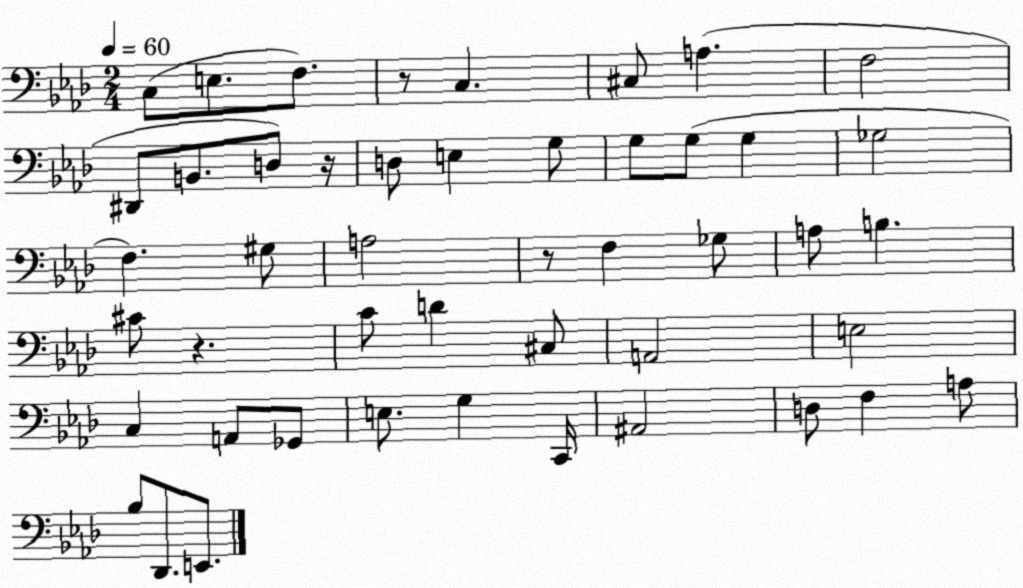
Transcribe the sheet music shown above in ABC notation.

X:1
T:
M:2/4
L:1/8
Q:1/4=60
K:Ab clef=bass
(C, =E,3/2 F,3/2) | z C,3 | ^C, (=A,3 | F,4 |
^D,, =B,,3/2 =D,) z/2 | =D, =E,2 G, | G, (G, G,2 | _G,4 |
F,3) ^G, | =A,4 | z F,2 _G, | =A, =B,3 |
^C z3 | C =D2 ^C, | =A,,4 | =E,4 |
C,2 =A,, _G,, | =E,3/2 G,2 C,,/2 | ^A,,4 | =D, F,2 =A, |
B, D,,3/2 =E,,3/2 |]